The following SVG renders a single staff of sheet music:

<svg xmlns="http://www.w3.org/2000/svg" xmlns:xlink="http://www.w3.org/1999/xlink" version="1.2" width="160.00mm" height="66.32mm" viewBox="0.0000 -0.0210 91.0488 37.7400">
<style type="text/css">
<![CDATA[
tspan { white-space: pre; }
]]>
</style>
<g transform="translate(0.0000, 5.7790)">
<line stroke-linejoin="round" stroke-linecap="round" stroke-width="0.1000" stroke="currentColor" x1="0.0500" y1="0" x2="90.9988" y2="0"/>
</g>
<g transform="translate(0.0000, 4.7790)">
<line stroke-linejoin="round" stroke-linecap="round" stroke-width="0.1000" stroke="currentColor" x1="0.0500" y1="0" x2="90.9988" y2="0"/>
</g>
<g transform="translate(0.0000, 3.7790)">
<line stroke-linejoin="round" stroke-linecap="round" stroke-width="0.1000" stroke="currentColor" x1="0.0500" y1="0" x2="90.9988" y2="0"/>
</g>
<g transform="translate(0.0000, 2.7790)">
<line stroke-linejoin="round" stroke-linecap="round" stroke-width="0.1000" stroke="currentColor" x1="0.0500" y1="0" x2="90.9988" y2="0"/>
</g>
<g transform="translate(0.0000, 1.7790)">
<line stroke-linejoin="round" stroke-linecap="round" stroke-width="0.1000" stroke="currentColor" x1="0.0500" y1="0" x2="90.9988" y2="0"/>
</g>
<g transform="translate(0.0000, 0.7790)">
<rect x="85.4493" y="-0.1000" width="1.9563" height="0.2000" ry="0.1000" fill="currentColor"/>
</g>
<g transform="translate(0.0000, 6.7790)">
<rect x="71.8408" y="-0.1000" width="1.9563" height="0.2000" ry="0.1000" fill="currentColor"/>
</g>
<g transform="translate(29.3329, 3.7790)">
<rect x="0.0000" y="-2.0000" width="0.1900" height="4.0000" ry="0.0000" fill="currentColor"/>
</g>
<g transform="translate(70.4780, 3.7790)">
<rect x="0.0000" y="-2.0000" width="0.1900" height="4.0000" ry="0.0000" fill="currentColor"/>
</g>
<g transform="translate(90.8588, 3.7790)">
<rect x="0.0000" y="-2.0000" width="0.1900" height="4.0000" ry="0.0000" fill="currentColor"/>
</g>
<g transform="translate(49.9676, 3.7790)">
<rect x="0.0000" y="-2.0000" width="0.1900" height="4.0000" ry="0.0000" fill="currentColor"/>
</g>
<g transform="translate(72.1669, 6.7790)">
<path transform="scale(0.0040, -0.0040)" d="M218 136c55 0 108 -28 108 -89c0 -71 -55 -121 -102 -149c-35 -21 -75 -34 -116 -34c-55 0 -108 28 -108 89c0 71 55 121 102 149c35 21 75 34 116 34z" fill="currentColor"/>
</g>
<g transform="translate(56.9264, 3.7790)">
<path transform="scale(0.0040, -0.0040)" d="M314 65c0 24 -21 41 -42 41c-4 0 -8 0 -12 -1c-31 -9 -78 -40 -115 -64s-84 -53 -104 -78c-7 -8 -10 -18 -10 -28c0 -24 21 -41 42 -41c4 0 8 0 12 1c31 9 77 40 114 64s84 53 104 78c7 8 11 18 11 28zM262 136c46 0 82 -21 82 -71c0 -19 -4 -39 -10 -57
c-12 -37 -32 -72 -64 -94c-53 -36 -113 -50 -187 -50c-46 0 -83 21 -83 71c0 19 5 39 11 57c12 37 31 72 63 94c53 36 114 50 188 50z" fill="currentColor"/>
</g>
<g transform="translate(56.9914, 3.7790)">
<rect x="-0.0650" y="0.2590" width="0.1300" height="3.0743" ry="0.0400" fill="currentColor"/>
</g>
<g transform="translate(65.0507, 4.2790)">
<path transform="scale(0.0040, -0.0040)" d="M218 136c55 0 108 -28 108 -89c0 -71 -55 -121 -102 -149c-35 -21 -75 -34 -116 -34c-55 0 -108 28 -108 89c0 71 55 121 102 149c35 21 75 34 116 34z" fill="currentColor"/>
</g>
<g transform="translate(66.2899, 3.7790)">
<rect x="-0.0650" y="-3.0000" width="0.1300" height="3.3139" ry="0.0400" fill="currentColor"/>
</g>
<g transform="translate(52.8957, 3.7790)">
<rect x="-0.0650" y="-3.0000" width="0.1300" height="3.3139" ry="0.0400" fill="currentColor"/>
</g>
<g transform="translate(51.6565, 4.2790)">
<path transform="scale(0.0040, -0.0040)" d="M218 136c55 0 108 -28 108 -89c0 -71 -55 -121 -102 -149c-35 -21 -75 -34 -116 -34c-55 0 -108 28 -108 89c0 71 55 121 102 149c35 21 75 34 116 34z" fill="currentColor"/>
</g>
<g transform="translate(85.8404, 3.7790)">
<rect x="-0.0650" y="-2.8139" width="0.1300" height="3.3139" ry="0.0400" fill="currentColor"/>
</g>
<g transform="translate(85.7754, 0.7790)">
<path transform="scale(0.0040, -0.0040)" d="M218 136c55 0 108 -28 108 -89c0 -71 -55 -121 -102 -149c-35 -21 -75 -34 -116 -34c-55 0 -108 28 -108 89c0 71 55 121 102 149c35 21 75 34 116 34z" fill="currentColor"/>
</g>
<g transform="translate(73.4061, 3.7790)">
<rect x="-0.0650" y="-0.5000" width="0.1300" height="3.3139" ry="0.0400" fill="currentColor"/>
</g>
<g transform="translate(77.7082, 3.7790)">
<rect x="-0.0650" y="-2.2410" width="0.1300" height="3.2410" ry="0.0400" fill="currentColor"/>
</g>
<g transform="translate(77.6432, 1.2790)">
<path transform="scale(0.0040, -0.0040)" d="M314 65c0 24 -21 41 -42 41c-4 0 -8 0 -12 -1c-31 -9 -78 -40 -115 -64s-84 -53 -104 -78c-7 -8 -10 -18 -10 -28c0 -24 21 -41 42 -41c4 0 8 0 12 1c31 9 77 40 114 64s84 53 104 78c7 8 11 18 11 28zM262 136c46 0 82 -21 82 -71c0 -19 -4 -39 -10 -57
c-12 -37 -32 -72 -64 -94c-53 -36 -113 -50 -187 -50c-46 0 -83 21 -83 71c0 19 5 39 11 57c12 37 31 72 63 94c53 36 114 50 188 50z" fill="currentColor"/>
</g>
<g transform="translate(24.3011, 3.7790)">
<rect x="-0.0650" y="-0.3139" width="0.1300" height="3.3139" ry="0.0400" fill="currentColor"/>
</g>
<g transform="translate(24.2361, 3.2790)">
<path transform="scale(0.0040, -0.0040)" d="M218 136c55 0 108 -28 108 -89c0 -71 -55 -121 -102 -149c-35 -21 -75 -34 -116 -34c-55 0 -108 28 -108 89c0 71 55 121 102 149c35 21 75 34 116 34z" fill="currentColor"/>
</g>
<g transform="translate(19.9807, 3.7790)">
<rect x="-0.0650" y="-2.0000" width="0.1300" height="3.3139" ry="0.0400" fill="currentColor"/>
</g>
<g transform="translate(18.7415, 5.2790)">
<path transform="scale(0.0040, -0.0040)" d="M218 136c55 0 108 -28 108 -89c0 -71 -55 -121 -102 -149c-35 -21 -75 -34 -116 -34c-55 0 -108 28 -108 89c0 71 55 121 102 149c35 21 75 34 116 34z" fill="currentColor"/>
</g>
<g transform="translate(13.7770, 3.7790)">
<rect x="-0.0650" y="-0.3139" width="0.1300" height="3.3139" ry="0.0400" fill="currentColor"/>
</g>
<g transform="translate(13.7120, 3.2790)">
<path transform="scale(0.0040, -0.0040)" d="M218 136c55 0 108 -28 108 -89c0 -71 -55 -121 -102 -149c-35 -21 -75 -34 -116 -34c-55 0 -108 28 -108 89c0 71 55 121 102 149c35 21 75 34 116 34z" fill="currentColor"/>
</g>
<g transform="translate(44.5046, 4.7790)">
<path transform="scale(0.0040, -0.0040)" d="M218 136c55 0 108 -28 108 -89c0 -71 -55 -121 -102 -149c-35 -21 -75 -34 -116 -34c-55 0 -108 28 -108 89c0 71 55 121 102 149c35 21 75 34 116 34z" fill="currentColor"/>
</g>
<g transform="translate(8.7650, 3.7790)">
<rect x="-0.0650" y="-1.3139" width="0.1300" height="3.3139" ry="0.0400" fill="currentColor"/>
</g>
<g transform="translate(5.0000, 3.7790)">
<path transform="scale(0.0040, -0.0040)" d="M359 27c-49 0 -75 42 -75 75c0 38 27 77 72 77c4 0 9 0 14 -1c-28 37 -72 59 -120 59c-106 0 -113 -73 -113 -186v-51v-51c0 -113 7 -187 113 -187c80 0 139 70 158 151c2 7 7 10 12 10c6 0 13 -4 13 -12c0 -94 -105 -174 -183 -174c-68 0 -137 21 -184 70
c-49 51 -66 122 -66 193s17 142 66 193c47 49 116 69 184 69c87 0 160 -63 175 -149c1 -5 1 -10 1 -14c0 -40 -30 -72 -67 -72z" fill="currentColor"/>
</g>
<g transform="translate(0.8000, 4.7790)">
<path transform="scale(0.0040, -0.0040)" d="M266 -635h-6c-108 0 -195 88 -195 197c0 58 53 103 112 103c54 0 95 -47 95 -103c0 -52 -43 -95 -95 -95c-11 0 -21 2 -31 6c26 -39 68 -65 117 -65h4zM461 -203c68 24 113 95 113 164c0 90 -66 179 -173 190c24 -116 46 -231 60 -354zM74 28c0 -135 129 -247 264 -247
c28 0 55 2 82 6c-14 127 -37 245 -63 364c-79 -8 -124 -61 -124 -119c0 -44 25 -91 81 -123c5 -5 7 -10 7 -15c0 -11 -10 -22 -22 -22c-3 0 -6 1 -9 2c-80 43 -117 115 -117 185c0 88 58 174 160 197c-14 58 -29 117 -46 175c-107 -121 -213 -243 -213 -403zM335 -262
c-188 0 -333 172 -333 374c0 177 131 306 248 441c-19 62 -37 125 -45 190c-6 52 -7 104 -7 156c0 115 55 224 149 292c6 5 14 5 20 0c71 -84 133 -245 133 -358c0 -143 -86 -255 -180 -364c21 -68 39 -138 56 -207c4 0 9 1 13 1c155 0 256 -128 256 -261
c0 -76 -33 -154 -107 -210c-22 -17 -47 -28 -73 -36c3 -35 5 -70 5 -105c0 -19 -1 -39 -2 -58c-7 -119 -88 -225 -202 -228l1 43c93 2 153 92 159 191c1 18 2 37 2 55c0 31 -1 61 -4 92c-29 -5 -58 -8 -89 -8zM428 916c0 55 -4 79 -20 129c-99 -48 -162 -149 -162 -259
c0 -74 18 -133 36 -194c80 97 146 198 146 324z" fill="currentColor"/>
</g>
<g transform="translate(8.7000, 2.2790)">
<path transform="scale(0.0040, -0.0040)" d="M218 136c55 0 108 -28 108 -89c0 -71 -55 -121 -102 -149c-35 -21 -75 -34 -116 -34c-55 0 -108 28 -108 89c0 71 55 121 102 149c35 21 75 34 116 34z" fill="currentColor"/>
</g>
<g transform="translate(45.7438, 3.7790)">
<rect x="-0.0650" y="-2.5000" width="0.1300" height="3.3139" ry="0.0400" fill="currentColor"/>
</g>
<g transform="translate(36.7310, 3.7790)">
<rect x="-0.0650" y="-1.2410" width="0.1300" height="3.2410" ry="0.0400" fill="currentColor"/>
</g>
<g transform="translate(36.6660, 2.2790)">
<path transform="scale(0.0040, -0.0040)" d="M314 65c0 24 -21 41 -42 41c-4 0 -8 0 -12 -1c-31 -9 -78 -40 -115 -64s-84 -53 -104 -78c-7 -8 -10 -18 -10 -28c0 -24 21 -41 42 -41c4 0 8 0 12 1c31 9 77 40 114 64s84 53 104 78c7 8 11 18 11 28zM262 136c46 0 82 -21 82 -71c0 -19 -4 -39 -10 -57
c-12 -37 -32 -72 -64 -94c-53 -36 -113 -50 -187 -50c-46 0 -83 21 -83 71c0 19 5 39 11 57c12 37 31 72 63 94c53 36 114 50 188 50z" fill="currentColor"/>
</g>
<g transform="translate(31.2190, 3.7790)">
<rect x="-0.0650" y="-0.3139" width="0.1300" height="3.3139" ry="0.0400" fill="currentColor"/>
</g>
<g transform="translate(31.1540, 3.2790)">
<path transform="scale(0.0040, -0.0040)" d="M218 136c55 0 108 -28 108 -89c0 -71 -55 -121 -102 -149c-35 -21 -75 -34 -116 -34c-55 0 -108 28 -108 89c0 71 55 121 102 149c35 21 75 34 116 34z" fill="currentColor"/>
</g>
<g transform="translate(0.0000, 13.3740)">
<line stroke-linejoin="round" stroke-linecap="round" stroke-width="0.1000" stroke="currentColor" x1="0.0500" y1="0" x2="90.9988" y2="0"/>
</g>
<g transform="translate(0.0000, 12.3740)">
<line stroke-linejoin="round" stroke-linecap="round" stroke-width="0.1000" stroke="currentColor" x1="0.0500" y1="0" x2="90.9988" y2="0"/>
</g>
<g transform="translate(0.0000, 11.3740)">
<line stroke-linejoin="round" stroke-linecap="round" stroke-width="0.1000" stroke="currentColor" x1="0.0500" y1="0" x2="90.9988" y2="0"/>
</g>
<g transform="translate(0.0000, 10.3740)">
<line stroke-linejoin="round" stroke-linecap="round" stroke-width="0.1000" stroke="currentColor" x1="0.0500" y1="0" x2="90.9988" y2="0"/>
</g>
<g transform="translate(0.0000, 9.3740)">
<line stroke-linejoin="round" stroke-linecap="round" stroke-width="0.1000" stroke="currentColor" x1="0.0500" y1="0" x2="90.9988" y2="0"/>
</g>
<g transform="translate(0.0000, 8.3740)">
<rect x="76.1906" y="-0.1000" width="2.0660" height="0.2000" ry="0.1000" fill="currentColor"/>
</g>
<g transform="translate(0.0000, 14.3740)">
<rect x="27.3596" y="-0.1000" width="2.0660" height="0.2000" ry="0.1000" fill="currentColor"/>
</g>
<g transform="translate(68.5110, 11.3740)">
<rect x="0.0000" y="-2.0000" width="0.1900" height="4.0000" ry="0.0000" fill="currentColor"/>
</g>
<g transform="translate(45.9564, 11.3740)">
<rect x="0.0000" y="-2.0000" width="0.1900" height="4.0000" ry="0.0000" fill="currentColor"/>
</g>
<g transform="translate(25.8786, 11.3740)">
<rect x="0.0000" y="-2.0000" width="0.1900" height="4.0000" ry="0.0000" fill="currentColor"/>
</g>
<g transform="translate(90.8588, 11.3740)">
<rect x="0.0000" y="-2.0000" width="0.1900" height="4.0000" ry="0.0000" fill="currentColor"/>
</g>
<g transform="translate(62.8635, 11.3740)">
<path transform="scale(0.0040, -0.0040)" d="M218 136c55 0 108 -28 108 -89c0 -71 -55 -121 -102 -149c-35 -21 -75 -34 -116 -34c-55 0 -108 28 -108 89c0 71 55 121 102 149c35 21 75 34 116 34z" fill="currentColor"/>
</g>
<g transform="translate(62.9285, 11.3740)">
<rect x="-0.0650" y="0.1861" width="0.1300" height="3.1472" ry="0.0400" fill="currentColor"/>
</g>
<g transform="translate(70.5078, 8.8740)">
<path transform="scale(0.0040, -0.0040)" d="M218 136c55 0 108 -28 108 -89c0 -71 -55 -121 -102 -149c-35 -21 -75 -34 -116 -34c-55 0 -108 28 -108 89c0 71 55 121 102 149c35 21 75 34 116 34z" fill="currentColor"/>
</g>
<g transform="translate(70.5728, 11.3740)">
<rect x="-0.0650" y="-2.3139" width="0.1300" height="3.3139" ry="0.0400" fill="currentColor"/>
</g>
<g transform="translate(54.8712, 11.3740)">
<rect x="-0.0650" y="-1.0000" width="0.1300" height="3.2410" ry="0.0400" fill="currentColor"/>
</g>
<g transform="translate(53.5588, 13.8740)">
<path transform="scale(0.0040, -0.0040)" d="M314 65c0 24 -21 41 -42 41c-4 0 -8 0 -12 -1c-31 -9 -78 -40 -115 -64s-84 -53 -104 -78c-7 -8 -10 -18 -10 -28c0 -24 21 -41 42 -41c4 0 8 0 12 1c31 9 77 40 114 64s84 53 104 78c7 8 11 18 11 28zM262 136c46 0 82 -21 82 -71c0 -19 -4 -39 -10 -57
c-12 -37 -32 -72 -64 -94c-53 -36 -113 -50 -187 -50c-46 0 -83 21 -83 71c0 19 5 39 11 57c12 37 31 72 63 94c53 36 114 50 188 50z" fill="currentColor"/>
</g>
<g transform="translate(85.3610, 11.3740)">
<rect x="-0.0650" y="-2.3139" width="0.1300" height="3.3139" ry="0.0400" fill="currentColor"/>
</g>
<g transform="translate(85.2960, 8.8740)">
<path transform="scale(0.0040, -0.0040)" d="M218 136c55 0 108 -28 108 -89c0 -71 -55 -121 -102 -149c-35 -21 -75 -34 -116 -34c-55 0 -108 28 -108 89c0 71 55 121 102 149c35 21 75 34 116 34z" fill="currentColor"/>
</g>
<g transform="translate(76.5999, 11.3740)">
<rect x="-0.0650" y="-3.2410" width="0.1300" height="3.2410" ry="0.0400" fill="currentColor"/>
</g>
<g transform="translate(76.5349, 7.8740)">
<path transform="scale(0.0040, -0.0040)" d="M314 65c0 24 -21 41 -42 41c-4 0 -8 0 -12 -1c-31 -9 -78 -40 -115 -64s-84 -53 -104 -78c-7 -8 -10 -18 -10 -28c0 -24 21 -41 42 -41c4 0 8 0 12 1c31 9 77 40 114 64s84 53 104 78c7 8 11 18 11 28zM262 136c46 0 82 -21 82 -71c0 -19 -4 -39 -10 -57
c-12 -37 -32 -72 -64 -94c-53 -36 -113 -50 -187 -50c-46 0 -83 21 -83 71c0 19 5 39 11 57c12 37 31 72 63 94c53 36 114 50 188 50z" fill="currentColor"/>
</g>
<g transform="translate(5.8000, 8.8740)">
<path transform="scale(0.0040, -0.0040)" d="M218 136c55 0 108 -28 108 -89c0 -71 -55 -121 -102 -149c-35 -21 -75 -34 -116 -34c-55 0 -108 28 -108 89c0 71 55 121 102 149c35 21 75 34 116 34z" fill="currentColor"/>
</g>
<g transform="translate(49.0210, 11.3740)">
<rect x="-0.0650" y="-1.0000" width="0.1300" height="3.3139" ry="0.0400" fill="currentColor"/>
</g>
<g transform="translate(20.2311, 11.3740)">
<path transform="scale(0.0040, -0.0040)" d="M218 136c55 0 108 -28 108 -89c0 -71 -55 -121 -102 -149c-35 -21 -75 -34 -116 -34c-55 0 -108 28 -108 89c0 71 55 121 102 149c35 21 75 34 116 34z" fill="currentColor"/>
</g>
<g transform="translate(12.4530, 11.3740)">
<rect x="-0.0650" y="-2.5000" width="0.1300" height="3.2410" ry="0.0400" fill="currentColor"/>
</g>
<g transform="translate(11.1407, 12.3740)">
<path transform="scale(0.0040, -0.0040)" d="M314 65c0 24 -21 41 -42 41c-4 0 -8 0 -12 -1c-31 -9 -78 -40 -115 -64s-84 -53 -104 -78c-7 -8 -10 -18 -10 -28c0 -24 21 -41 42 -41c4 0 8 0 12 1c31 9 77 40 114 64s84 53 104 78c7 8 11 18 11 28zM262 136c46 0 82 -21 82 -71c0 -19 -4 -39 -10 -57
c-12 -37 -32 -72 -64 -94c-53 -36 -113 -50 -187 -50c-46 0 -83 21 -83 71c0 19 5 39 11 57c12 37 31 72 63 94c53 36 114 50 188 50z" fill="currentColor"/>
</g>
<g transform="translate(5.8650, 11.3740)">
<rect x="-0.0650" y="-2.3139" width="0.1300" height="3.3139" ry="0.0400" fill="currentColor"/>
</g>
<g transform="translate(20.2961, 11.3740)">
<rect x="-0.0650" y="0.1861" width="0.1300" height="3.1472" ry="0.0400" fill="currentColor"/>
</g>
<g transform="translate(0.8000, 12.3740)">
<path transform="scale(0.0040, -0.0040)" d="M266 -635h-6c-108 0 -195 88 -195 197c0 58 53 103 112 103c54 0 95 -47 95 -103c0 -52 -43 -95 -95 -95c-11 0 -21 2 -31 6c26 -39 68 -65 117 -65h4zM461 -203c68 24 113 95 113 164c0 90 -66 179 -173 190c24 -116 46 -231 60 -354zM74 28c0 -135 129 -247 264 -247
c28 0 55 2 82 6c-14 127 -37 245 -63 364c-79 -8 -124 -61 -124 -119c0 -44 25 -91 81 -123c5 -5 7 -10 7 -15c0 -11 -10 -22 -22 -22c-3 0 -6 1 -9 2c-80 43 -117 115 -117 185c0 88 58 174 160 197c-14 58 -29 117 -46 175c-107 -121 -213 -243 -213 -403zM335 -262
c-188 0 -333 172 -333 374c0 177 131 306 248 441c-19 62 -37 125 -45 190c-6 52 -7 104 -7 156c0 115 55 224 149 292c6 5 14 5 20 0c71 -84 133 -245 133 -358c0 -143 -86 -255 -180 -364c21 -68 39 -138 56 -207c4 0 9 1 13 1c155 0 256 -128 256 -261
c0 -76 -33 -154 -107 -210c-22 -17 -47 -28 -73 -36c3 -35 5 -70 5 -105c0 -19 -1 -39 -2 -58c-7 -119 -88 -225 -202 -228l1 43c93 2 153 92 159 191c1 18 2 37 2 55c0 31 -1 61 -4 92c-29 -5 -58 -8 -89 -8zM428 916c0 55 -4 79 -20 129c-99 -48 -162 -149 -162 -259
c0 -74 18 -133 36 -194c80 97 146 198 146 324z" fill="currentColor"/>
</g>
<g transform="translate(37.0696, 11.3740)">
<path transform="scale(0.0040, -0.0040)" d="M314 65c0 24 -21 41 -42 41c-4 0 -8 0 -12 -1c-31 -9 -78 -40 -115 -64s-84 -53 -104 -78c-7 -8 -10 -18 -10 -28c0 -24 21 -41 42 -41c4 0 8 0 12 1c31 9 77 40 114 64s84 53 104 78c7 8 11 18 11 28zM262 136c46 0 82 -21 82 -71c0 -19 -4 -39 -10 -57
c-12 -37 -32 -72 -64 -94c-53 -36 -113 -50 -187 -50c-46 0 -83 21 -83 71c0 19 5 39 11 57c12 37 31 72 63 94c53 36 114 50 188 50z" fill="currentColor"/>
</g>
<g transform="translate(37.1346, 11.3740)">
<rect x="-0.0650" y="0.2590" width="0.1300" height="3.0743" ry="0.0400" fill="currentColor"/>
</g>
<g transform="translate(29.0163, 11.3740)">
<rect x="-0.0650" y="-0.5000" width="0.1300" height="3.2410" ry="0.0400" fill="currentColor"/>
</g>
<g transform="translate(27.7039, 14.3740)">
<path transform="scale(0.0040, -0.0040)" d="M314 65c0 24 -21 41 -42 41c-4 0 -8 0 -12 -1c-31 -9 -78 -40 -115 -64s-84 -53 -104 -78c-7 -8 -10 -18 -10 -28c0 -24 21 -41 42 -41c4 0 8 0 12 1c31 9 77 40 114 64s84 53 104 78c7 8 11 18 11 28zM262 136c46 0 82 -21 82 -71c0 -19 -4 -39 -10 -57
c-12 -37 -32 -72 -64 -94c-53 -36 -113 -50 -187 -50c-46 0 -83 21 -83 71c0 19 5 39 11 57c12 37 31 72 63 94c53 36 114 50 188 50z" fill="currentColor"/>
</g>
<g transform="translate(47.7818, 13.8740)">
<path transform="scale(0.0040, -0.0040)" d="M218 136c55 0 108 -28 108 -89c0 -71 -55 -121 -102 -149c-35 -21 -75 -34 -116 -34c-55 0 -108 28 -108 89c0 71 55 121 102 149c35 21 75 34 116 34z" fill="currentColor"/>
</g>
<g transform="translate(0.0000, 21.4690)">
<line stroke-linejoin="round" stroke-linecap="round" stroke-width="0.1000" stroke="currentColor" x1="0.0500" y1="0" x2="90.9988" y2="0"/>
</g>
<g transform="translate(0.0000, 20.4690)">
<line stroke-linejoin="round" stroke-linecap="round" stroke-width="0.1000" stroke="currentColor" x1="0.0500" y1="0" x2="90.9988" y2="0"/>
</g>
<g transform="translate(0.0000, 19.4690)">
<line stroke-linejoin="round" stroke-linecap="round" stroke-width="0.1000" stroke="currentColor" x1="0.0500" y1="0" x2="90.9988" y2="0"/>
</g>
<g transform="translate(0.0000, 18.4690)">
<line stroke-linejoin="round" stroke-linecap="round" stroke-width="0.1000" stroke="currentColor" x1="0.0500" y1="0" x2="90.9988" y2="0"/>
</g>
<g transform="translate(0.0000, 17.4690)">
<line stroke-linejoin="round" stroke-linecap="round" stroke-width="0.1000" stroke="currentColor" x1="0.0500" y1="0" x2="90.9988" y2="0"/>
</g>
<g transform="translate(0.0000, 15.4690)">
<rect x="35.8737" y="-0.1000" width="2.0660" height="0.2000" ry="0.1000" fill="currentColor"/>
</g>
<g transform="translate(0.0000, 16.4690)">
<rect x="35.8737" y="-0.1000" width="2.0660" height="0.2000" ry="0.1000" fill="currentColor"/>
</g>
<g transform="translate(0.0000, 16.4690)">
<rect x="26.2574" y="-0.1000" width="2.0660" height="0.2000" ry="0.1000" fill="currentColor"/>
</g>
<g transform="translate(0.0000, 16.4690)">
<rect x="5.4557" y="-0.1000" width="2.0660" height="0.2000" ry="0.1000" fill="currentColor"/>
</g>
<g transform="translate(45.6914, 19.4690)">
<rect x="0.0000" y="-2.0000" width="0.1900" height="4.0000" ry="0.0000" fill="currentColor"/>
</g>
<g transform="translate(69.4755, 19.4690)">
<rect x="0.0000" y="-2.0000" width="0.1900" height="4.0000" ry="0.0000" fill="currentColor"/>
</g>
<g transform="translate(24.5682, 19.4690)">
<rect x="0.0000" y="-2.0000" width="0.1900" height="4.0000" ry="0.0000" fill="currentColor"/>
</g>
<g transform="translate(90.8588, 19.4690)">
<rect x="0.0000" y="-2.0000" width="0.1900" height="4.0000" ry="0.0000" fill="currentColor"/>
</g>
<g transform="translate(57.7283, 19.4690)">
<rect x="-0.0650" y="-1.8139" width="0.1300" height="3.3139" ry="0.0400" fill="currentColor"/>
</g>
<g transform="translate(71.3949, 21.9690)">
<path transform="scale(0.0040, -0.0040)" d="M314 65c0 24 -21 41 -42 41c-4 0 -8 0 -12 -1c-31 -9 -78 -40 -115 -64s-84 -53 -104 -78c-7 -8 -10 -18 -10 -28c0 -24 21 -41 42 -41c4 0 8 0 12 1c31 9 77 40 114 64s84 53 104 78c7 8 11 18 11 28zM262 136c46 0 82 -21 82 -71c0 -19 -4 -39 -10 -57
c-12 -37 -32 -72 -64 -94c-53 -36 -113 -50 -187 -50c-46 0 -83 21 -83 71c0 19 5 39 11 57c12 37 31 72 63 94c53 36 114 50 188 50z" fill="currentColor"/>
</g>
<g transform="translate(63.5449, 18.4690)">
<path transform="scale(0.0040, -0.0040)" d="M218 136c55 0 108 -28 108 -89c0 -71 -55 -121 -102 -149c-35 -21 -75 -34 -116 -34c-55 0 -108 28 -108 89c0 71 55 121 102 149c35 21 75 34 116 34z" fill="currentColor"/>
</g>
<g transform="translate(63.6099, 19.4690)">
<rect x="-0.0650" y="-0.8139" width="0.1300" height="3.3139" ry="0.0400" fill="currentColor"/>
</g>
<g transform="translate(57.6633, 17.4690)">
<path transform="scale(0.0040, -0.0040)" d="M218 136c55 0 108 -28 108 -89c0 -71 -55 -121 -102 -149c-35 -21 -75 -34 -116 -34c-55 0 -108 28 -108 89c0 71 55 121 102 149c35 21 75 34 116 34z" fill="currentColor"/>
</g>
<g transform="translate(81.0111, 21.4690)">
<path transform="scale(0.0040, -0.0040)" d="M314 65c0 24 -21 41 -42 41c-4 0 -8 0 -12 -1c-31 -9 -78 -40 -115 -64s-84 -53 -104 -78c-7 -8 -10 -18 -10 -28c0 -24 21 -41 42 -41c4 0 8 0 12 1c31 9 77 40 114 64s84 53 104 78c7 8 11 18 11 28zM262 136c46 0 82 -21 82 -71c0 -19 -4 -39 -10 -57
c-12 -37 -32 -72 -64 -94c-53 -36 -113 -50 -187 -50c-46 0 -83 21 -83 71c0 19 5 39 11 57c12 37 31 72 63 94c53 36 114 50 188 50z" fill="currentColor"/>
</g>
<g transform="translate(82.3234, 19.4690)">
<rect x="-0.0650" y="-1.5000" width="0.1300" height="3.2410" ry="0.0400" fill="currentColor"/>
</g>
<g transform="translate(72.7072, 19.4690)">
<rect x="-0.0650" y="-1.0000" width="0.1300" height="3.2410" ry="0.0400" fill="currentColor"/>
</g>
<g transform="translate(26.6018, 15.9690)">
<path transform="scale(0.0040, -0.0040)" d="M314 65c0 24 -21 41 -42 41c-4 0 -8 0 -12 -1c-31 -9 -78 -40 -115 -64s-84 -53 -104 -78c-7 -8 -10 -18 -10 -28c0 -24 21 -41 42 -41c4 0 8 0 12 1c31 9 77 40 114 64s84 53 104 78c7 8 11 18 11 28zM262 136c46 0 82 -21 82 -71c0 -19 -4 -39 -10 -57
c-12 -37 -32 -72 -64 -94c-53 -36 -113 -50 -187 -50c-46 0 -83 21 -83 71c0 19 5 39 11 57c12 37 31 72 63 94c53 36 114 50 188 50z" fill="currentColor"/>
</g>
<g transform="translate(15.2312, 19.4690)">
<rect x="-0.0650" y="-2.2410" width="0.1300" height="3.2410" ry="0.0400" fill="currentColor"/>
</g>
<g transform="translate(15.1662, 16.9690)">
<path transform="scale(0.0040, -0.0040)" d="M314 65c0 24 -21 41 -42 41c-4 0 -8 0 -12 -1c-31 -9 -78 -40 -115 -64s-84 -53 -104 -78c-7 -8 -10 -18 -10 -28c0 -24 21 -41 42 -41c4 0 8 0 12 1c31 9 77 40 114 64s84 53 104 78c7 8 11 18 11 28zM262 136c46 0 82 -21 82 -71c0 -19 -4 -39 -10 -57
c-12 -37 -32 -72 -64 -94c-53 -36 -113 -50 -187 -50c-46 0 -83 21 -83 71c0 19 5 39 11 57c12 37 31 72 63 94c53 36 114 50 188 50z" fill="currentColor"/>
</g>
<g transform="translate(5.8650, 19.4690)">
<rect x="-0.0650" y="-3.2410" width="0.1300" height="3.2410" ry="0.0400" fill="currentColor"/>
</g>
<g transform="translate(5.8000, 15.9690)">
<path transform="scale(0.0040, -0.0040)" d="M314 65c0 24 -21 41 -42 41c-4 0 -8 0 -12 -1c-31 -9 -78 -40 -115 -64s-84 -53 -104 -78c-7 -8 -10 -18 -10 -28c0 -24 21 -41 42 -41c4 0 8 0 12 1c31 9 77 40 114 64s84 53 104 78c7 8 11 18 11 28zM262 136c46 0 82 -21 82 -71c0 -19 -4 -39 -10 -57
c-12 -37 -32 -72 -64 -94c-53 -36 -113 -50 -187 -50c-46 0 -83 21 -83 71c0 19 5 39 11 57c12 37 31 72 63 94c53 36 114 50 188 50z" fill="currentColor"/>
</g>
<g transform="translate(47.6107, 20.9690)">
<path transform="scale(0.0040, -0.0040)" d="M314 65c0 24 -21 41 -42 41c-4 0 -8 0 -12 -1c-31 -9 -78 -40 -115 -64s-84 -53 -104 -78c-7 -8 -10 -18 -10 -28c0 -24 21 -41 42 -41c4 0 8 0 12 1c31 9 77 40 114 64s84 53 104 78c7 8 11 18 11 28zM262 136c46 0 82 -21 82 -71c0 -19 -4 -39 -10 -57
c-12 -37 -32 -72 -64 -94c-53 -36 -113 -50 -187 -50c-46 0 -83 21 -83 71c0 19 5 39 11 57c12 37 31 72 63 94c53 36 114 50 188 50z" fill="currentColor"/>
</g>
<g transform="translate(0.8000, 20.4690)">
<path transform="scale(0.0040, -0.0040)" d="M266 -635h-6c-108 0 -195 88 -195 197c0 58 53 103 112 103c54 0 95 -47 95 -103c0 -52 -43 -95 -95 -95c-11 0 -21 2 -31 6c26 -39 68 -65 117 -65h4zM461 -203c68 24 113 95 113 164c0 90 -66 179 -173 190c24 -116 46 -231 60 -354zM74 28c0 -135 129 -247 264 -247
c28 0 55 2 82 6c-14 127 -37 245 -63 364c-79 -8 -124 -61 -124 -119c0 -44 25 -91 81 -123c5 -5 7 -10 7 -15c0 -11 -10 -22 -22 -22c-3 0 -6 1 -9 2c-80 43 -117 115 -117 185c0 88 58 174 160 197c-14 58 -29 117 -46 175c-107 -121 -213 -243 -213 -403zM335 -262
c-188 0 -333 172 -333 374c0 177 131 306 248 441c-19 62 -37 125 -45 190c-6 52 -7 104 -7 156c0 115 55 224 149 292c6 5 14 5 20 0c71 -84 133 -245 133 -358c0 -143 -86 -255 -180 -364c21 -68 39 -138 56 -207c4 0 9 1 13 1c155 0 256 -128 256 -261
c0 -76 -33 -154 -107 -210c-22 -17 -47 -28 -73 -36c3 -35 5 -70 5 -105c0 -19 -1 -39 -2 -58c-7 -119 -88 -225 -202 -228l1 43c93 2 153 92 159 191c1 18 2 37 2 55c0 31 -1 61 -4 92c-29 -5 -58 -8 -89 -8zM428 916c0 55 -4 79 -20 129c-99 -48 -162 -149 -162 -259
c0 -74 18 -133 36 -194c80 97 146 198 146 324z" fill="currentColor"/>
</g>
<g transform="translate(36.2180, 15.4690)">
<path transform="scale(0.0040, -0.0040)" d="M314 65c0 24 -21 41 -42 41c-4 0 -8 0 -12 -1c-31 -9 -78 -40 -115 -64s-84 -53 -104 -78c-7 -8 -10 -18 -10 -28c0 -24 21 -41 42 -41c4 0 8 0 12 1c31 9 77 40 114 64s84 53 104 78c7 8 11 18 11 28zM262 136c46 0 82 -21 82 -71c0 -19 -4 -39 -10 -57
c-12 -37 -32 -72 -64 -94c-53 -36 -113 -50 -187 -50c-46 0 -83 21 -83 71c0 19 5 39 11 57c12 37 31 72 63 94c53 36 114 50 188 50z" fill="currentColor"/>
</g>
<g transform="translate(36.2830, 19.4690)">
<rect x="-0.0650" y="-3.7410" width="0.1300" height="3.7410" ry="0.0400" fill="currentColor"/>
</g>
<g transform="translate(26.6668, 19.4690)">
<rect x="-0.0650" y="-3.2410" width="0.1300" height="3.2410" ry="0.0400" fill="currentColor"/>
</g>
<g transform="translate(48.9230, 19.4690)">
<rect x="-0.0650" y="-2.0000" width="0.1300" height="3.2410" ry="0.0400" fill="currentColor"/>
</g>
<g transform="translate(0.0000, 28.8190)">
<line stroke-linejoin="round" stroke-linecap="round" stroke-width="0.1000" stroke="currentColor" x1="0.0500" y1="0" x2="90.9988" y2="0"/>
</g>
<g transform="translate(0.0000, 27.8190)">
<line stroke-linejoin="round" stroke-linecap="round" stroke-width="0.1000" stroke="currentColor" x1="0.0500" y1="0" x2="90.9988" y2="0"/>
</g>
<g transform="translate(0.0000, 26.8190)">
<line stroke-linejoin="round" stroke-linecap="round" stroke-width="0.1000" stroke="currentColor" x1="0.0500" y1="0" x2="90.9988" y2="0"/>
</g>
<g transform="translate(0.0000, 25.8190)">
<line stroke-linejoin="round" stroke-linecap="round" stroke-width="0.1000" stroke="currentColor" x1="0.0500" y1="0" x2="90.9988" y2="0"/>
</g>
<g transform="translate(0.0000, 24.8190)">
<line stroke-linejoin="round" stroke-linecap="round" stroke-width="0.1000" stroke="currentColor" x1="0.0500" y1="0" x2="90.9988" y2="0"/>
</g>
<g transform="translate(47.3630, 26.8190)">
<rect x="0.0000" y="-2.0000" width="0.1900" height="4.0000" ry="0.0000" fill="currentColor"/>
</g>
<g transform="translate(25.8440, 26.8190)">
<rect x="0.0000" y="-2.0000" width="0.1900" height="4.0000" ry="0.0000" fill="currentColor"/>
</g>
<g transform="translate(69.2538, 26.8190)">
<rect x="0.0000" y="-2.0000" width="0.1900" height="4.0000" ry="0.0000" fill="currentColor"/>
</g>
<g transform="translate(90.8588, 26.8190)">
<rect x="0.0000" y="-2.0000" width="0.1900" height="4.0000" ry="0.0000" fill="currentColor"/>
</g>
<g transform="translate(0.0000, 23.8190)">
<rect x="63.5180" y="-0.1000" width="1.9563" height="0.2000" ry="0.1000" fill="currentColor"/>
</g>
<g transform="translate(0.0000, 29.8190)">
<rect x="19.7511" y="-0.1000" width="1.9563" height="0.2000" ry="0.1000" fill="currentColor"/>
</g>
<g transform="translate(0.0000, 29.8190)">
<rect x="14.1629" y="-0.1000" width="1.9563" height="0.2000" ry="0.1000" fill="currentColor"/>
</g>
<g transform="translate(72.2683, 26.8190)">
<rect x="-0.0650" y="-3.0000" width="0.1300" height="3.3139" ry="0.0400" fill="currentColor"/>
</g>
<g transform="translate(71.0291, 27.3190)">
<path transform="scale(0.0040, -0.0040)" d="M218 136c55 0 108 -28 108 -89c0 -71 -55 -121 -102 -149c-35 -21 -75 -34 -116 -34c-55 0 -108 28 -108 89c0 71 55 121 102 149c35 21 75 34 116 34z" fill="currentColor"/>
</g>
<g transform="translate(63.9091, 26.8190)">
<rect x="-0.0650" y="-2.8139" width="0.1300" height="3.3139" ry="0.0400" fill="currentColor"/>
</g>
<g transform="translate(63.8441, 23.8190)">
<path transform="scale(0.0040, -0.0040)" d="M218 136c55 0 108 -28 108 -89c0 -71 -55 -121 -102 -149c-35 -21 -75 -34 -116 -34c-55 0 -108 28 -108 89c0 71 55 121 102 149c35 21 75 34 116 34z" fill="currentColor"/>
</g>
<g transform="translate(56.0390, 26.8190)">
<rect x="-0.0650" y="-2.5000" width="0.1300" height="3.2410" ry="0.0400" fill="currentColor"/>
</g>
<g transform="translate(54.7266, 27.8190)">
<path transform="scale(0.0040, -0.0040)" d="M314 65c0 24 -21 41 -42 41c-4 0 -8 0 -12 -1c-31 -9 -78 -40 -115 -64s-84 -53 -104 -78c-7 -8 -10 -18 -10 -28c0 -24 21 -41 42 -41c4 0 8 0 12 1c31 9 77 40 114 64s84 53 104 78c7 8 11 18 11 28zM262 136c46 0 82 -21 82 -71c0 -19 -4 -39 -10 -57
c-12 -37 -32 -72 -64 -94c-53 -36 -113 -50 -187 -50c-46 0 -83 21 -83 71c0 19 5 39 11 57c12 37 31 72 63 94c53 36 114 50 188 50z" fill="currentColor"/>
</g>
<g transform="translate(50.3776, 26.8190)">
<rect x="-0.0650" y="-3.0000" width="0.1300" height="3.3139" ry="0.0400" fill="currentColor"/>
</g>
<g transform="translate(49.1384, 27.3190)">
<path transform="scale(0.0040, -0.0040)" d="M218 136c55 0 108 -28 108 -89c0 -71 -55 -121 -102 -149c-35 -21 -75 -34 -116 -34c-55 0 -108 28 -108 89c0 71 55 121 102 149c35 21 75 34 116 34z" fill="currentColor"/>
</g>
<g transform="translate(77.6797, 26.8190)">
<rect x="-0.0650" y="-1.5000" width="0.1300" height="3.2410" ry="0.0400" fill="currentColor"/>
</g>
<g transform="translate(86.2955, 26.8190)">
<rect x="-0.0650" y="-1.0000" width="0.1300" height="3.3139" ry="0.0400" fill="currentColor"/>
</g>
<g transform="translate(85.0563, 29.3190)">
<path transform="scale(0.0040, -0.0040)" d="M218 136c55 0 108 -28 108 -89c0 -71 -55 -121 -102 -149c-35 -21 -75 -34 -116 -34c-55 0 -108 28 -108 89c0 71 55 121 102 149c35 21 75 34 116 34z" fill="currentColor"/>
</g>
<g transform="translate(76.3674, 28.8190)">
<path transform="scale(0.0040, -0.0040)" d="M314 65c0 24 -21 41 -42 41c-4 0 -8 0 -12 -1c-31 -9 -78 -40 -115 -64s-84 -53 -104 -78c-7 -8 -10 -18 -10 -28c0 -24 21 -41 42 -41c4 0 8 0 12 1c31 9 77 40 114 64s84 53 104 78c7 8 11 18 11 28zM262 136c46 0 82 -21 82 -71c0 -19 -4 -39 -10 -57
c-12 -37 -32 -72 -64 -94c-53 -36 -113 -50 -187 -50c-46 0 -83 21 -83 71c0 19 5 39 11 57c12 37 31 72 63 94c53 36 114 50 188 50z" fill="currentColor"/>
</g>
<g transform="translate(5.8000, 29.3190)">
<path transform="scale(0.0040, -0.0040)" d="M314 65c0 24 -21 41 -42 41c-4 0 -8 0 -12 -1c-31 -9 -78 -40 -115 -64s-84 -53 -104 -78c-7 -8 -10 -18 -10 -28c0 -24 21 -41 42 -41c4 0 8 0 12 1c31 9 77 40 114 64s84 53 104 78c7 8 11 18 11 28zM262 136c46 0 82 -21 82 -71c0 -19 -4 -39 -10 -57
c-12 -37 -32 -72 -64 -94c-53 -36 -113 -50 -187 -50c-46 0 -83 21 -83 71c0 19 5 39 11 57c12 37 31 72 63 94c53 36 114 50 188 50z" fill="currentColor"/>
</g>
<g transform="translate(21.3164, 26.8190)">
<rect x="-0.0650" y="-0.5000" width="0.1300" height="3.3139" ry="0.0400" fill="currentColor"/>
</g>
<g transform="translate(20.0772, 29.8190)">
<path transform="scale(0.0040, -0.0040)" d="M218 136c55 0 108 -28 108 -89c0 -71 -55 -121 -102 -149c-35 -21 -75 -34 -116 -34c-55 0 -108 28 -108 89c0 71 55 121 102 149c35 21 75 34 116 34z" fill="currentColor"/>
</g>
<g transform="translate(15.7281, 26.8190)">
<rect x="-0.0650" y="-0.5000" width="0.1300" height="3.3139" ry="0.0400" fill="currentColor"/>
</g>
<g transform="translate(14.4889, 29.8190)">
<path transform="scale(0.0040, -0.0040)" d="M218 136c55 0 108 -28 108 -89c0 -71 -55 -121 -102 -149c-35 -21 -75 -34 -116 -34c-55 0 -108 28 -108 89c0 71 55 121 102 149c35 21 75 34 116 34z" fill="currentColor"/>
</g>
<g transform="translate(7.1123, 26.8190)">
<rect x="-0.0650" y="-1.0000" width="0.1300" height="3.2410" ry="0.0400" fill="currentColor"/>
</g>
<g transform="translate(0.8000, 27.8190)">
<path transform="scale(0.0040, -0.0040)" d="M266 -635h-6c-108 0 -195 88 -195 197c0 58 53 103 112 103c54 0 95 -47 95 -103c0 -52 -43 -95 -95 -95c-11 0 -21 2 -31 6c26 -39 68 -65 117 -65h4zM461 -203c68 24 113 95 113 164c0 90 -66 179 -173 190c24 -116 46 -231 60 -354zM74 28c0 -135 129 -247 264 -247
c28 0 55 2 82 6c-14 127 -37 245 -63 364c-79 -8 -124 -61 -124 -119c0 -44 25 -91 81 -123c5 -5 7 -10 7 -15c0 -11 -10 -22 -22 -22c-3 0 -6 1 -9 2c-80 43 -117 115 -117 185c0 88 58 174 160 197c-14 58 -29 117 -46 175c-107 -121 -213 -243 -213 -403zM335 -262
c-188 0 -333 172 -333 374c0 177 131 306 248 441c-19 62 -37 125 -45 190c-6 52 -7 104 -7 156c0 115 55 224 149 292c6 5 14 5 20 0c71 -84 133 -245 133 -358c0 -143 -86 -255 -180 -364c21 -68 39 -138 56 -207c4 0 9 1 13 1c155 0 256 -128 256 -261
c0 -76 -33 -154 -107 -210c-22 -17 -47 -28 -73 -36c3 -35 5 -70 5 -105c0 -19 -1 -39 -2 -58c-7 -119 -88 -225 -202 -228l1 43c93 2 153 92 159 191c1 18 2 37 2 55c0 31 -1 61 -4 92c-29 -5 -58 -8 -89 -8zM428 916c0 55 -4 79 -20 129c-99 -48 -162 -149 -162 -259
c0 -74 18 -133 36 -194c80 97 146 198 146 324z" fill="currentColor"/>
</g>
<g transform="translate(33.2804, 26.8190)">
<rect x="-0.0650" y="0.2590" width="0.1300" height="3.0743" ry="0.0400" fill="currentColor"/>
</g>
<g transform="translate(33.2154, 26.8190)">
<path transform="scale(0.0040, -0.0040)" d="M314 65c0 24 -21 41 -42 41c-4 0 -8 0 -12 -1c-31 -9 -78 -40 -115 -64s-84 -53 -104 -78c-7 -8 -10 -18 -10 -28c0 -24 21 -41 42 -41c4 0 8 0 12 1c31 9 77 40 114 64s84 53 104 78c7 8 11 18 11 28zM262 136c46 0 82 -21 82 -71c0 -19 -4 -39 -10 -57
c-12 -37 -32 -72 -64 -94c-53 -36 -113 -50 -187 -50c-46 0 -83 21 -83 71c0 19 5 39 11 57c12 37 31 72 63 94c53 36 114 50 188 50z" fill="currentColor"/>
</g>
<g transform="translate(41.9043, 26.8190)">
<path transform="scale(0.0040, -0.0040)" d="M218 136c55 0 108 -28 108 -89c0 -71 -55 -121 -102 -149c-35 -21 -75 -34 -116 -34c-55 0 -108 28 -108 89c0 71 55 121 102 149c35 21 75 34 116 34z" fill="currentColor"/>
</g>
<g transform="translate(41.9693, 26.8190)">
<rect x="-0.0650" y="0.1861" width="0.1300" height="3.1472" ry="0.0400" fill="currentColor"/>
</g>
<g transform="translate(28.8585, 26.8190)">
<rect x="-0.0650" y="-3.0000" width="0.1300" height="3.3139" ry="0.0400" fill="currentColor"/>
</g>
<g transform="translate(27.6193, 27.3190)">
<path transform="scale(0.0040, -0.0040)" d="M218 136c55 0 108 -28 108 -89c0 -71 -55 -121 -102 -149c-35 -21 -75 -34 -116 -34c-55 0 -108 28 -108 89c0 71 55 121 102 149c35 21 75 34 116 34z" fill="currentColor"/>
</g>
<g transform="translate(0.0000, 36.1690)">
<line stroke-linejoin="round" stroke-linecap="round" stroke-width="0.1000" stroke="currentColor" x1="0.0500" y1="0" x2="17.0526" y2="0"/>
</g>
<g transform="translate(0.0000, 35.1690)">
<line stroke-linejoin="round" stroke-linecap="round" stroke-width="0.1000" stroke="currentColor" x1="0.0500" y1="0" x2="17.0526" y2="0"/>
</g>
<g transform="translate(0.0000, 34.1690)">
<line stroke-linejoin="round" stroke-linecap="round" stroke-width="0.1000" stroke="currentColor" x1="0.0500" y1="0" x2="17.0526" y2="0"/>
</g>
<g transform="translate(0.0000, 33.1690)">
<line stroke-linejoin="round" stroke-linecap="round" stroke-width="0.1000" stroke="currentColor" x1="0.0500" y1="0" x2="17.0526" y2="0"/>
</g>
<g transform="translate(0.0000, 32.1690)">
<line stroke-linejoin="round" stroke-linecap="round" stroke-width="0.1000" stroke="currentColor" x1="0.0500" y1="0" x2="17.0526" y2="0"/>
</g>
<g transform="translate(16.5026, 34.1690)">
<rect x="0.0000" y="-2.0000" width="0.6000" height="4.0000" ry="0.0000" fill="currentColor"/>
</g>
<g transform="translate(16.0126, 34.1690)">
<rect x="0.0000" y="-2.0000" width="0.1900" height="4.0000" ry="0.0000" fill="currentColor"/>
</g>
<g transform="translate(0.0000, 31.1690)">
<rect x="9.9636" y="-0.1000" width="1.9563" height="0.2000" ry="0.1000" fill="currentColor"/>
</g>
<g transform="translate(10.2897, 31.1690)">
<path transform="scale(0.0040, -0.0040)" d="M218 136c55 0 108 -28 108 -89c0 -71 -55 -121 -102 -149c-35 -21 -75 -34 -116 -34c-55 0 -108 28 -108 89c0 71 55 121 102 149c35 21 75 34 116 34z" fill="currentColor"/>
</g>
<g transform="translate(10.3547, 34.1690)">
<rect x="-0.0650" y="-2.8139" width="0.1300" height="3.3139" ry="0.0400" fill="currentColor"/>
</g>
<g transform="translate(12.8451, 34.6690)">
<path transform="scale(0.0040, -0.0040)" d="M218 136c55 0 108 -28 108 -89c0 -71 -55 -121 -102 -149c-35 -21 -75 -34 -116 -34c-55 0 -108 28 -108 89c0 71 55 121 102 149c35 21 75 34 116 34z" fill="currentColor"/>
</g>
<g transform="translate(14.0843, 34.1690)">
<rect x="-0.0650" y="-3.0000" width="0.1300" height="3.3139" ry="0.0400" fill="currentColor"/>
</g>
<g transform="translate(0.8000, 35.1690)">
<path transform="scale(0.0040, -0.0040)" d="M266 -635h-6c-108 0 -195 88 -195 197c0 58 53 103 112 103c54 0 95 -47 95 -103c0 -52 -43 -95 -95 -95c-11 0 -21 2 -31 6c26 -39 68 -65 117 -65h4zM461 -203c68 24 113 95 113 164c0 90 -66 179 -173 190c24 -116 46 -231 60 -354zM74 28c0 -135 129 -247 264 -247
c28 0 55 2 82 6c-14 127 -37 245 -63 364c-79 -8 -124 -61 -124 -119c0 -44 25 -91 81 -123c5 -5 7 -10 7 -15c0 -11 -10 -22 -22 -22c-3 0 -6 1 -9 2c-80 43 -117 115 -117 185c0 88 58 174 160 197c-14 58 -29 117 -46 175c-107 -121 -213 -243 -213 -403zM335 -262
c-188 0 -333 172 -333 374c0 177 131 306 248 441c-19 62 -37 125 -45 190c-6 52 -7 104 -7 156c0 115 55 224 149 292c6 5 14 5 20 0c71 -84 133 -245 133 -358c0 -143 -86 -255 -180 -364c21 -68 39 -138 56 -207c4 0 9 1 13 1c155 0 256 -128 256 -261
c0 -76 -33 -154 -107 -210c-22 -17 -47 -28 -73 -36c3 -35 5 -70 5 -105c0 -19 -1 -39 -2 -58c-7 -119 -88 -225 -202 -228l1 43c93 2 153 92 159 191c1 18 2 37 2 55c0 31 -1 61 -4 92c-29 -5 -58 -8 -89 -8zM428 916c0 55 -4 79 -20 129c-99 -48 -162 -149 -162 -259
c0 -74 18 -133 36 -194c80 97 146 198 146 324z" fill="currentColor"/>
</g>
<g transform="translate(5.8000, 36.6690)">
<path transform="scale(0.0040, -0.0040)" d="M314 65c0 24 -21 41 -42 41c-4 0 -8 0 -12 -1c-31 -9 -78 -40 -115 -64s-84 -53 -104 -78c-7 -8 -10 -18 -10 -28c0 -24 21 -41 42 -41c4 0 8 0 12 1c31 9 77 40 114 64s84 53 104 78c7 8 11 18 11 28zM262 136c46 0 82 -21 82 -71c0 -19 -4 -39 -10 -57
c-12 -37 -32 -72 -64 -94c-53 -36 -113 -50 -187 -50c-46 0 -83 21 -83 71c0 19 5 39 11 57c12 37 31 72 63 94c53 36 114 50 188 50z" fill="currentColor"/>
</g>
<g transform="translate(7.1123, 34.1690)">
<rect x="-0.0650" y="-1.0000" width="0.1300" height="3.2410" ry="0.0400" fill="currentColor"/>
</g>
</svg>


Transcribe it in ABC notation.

X:1
T:
M:C
L:1/8
K:C
e2 c2 F2 c2 | c2 e4 G2 | A2 B4 A2 | C2 g4 a2 |
g2 G4 B2 | C4 B4 | D2 D4 B2 | g2 b4 g2 |
b4 g4 | b4 c'4 | F4 f2 d2 | D4 E4 |
D4 C2 C2 | A2 B4 B2 | A2 G4 a2 | A2 E4 D2 |
D4 a2 A2 |]